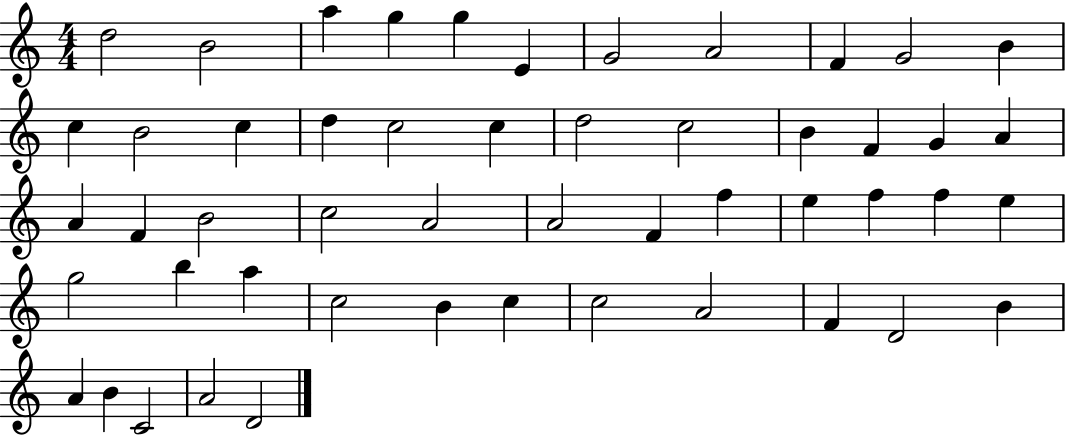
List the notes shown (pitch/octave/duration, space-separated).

D5/h B4/h A5/q G5/q G5/q E4/q G4/h A4/h F4/q G4/h B4/q C5/q B4/h C5/q D5/q C5/h C5/q D5/h C5/h B4/q F4/q G4/q A4/q A4/q F4/q B4/h C5/h A4/h A4/h F4/q F5/q E5/q F5/q F5/q E5/q G5/h B5/q A5/q C5/h B4/q C5/q C5/h A4/h F4/q D4/h B4/q A4/q B4/q C4/h A4/h D4/h